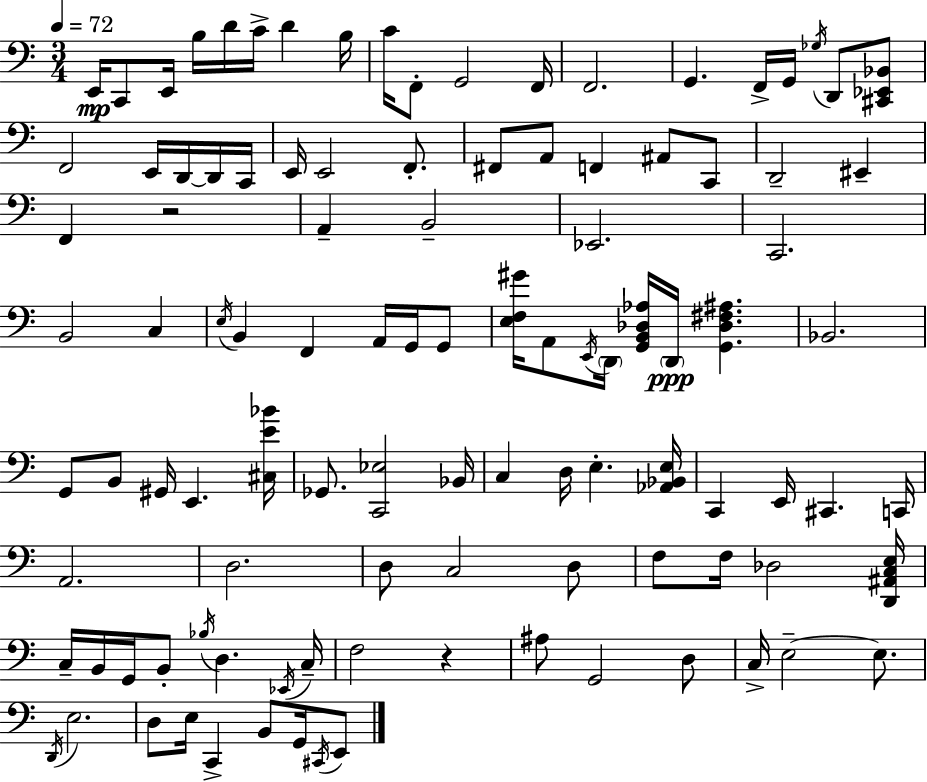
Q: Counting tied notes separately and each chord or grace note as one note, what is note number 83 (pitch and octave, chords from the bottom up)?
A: G2